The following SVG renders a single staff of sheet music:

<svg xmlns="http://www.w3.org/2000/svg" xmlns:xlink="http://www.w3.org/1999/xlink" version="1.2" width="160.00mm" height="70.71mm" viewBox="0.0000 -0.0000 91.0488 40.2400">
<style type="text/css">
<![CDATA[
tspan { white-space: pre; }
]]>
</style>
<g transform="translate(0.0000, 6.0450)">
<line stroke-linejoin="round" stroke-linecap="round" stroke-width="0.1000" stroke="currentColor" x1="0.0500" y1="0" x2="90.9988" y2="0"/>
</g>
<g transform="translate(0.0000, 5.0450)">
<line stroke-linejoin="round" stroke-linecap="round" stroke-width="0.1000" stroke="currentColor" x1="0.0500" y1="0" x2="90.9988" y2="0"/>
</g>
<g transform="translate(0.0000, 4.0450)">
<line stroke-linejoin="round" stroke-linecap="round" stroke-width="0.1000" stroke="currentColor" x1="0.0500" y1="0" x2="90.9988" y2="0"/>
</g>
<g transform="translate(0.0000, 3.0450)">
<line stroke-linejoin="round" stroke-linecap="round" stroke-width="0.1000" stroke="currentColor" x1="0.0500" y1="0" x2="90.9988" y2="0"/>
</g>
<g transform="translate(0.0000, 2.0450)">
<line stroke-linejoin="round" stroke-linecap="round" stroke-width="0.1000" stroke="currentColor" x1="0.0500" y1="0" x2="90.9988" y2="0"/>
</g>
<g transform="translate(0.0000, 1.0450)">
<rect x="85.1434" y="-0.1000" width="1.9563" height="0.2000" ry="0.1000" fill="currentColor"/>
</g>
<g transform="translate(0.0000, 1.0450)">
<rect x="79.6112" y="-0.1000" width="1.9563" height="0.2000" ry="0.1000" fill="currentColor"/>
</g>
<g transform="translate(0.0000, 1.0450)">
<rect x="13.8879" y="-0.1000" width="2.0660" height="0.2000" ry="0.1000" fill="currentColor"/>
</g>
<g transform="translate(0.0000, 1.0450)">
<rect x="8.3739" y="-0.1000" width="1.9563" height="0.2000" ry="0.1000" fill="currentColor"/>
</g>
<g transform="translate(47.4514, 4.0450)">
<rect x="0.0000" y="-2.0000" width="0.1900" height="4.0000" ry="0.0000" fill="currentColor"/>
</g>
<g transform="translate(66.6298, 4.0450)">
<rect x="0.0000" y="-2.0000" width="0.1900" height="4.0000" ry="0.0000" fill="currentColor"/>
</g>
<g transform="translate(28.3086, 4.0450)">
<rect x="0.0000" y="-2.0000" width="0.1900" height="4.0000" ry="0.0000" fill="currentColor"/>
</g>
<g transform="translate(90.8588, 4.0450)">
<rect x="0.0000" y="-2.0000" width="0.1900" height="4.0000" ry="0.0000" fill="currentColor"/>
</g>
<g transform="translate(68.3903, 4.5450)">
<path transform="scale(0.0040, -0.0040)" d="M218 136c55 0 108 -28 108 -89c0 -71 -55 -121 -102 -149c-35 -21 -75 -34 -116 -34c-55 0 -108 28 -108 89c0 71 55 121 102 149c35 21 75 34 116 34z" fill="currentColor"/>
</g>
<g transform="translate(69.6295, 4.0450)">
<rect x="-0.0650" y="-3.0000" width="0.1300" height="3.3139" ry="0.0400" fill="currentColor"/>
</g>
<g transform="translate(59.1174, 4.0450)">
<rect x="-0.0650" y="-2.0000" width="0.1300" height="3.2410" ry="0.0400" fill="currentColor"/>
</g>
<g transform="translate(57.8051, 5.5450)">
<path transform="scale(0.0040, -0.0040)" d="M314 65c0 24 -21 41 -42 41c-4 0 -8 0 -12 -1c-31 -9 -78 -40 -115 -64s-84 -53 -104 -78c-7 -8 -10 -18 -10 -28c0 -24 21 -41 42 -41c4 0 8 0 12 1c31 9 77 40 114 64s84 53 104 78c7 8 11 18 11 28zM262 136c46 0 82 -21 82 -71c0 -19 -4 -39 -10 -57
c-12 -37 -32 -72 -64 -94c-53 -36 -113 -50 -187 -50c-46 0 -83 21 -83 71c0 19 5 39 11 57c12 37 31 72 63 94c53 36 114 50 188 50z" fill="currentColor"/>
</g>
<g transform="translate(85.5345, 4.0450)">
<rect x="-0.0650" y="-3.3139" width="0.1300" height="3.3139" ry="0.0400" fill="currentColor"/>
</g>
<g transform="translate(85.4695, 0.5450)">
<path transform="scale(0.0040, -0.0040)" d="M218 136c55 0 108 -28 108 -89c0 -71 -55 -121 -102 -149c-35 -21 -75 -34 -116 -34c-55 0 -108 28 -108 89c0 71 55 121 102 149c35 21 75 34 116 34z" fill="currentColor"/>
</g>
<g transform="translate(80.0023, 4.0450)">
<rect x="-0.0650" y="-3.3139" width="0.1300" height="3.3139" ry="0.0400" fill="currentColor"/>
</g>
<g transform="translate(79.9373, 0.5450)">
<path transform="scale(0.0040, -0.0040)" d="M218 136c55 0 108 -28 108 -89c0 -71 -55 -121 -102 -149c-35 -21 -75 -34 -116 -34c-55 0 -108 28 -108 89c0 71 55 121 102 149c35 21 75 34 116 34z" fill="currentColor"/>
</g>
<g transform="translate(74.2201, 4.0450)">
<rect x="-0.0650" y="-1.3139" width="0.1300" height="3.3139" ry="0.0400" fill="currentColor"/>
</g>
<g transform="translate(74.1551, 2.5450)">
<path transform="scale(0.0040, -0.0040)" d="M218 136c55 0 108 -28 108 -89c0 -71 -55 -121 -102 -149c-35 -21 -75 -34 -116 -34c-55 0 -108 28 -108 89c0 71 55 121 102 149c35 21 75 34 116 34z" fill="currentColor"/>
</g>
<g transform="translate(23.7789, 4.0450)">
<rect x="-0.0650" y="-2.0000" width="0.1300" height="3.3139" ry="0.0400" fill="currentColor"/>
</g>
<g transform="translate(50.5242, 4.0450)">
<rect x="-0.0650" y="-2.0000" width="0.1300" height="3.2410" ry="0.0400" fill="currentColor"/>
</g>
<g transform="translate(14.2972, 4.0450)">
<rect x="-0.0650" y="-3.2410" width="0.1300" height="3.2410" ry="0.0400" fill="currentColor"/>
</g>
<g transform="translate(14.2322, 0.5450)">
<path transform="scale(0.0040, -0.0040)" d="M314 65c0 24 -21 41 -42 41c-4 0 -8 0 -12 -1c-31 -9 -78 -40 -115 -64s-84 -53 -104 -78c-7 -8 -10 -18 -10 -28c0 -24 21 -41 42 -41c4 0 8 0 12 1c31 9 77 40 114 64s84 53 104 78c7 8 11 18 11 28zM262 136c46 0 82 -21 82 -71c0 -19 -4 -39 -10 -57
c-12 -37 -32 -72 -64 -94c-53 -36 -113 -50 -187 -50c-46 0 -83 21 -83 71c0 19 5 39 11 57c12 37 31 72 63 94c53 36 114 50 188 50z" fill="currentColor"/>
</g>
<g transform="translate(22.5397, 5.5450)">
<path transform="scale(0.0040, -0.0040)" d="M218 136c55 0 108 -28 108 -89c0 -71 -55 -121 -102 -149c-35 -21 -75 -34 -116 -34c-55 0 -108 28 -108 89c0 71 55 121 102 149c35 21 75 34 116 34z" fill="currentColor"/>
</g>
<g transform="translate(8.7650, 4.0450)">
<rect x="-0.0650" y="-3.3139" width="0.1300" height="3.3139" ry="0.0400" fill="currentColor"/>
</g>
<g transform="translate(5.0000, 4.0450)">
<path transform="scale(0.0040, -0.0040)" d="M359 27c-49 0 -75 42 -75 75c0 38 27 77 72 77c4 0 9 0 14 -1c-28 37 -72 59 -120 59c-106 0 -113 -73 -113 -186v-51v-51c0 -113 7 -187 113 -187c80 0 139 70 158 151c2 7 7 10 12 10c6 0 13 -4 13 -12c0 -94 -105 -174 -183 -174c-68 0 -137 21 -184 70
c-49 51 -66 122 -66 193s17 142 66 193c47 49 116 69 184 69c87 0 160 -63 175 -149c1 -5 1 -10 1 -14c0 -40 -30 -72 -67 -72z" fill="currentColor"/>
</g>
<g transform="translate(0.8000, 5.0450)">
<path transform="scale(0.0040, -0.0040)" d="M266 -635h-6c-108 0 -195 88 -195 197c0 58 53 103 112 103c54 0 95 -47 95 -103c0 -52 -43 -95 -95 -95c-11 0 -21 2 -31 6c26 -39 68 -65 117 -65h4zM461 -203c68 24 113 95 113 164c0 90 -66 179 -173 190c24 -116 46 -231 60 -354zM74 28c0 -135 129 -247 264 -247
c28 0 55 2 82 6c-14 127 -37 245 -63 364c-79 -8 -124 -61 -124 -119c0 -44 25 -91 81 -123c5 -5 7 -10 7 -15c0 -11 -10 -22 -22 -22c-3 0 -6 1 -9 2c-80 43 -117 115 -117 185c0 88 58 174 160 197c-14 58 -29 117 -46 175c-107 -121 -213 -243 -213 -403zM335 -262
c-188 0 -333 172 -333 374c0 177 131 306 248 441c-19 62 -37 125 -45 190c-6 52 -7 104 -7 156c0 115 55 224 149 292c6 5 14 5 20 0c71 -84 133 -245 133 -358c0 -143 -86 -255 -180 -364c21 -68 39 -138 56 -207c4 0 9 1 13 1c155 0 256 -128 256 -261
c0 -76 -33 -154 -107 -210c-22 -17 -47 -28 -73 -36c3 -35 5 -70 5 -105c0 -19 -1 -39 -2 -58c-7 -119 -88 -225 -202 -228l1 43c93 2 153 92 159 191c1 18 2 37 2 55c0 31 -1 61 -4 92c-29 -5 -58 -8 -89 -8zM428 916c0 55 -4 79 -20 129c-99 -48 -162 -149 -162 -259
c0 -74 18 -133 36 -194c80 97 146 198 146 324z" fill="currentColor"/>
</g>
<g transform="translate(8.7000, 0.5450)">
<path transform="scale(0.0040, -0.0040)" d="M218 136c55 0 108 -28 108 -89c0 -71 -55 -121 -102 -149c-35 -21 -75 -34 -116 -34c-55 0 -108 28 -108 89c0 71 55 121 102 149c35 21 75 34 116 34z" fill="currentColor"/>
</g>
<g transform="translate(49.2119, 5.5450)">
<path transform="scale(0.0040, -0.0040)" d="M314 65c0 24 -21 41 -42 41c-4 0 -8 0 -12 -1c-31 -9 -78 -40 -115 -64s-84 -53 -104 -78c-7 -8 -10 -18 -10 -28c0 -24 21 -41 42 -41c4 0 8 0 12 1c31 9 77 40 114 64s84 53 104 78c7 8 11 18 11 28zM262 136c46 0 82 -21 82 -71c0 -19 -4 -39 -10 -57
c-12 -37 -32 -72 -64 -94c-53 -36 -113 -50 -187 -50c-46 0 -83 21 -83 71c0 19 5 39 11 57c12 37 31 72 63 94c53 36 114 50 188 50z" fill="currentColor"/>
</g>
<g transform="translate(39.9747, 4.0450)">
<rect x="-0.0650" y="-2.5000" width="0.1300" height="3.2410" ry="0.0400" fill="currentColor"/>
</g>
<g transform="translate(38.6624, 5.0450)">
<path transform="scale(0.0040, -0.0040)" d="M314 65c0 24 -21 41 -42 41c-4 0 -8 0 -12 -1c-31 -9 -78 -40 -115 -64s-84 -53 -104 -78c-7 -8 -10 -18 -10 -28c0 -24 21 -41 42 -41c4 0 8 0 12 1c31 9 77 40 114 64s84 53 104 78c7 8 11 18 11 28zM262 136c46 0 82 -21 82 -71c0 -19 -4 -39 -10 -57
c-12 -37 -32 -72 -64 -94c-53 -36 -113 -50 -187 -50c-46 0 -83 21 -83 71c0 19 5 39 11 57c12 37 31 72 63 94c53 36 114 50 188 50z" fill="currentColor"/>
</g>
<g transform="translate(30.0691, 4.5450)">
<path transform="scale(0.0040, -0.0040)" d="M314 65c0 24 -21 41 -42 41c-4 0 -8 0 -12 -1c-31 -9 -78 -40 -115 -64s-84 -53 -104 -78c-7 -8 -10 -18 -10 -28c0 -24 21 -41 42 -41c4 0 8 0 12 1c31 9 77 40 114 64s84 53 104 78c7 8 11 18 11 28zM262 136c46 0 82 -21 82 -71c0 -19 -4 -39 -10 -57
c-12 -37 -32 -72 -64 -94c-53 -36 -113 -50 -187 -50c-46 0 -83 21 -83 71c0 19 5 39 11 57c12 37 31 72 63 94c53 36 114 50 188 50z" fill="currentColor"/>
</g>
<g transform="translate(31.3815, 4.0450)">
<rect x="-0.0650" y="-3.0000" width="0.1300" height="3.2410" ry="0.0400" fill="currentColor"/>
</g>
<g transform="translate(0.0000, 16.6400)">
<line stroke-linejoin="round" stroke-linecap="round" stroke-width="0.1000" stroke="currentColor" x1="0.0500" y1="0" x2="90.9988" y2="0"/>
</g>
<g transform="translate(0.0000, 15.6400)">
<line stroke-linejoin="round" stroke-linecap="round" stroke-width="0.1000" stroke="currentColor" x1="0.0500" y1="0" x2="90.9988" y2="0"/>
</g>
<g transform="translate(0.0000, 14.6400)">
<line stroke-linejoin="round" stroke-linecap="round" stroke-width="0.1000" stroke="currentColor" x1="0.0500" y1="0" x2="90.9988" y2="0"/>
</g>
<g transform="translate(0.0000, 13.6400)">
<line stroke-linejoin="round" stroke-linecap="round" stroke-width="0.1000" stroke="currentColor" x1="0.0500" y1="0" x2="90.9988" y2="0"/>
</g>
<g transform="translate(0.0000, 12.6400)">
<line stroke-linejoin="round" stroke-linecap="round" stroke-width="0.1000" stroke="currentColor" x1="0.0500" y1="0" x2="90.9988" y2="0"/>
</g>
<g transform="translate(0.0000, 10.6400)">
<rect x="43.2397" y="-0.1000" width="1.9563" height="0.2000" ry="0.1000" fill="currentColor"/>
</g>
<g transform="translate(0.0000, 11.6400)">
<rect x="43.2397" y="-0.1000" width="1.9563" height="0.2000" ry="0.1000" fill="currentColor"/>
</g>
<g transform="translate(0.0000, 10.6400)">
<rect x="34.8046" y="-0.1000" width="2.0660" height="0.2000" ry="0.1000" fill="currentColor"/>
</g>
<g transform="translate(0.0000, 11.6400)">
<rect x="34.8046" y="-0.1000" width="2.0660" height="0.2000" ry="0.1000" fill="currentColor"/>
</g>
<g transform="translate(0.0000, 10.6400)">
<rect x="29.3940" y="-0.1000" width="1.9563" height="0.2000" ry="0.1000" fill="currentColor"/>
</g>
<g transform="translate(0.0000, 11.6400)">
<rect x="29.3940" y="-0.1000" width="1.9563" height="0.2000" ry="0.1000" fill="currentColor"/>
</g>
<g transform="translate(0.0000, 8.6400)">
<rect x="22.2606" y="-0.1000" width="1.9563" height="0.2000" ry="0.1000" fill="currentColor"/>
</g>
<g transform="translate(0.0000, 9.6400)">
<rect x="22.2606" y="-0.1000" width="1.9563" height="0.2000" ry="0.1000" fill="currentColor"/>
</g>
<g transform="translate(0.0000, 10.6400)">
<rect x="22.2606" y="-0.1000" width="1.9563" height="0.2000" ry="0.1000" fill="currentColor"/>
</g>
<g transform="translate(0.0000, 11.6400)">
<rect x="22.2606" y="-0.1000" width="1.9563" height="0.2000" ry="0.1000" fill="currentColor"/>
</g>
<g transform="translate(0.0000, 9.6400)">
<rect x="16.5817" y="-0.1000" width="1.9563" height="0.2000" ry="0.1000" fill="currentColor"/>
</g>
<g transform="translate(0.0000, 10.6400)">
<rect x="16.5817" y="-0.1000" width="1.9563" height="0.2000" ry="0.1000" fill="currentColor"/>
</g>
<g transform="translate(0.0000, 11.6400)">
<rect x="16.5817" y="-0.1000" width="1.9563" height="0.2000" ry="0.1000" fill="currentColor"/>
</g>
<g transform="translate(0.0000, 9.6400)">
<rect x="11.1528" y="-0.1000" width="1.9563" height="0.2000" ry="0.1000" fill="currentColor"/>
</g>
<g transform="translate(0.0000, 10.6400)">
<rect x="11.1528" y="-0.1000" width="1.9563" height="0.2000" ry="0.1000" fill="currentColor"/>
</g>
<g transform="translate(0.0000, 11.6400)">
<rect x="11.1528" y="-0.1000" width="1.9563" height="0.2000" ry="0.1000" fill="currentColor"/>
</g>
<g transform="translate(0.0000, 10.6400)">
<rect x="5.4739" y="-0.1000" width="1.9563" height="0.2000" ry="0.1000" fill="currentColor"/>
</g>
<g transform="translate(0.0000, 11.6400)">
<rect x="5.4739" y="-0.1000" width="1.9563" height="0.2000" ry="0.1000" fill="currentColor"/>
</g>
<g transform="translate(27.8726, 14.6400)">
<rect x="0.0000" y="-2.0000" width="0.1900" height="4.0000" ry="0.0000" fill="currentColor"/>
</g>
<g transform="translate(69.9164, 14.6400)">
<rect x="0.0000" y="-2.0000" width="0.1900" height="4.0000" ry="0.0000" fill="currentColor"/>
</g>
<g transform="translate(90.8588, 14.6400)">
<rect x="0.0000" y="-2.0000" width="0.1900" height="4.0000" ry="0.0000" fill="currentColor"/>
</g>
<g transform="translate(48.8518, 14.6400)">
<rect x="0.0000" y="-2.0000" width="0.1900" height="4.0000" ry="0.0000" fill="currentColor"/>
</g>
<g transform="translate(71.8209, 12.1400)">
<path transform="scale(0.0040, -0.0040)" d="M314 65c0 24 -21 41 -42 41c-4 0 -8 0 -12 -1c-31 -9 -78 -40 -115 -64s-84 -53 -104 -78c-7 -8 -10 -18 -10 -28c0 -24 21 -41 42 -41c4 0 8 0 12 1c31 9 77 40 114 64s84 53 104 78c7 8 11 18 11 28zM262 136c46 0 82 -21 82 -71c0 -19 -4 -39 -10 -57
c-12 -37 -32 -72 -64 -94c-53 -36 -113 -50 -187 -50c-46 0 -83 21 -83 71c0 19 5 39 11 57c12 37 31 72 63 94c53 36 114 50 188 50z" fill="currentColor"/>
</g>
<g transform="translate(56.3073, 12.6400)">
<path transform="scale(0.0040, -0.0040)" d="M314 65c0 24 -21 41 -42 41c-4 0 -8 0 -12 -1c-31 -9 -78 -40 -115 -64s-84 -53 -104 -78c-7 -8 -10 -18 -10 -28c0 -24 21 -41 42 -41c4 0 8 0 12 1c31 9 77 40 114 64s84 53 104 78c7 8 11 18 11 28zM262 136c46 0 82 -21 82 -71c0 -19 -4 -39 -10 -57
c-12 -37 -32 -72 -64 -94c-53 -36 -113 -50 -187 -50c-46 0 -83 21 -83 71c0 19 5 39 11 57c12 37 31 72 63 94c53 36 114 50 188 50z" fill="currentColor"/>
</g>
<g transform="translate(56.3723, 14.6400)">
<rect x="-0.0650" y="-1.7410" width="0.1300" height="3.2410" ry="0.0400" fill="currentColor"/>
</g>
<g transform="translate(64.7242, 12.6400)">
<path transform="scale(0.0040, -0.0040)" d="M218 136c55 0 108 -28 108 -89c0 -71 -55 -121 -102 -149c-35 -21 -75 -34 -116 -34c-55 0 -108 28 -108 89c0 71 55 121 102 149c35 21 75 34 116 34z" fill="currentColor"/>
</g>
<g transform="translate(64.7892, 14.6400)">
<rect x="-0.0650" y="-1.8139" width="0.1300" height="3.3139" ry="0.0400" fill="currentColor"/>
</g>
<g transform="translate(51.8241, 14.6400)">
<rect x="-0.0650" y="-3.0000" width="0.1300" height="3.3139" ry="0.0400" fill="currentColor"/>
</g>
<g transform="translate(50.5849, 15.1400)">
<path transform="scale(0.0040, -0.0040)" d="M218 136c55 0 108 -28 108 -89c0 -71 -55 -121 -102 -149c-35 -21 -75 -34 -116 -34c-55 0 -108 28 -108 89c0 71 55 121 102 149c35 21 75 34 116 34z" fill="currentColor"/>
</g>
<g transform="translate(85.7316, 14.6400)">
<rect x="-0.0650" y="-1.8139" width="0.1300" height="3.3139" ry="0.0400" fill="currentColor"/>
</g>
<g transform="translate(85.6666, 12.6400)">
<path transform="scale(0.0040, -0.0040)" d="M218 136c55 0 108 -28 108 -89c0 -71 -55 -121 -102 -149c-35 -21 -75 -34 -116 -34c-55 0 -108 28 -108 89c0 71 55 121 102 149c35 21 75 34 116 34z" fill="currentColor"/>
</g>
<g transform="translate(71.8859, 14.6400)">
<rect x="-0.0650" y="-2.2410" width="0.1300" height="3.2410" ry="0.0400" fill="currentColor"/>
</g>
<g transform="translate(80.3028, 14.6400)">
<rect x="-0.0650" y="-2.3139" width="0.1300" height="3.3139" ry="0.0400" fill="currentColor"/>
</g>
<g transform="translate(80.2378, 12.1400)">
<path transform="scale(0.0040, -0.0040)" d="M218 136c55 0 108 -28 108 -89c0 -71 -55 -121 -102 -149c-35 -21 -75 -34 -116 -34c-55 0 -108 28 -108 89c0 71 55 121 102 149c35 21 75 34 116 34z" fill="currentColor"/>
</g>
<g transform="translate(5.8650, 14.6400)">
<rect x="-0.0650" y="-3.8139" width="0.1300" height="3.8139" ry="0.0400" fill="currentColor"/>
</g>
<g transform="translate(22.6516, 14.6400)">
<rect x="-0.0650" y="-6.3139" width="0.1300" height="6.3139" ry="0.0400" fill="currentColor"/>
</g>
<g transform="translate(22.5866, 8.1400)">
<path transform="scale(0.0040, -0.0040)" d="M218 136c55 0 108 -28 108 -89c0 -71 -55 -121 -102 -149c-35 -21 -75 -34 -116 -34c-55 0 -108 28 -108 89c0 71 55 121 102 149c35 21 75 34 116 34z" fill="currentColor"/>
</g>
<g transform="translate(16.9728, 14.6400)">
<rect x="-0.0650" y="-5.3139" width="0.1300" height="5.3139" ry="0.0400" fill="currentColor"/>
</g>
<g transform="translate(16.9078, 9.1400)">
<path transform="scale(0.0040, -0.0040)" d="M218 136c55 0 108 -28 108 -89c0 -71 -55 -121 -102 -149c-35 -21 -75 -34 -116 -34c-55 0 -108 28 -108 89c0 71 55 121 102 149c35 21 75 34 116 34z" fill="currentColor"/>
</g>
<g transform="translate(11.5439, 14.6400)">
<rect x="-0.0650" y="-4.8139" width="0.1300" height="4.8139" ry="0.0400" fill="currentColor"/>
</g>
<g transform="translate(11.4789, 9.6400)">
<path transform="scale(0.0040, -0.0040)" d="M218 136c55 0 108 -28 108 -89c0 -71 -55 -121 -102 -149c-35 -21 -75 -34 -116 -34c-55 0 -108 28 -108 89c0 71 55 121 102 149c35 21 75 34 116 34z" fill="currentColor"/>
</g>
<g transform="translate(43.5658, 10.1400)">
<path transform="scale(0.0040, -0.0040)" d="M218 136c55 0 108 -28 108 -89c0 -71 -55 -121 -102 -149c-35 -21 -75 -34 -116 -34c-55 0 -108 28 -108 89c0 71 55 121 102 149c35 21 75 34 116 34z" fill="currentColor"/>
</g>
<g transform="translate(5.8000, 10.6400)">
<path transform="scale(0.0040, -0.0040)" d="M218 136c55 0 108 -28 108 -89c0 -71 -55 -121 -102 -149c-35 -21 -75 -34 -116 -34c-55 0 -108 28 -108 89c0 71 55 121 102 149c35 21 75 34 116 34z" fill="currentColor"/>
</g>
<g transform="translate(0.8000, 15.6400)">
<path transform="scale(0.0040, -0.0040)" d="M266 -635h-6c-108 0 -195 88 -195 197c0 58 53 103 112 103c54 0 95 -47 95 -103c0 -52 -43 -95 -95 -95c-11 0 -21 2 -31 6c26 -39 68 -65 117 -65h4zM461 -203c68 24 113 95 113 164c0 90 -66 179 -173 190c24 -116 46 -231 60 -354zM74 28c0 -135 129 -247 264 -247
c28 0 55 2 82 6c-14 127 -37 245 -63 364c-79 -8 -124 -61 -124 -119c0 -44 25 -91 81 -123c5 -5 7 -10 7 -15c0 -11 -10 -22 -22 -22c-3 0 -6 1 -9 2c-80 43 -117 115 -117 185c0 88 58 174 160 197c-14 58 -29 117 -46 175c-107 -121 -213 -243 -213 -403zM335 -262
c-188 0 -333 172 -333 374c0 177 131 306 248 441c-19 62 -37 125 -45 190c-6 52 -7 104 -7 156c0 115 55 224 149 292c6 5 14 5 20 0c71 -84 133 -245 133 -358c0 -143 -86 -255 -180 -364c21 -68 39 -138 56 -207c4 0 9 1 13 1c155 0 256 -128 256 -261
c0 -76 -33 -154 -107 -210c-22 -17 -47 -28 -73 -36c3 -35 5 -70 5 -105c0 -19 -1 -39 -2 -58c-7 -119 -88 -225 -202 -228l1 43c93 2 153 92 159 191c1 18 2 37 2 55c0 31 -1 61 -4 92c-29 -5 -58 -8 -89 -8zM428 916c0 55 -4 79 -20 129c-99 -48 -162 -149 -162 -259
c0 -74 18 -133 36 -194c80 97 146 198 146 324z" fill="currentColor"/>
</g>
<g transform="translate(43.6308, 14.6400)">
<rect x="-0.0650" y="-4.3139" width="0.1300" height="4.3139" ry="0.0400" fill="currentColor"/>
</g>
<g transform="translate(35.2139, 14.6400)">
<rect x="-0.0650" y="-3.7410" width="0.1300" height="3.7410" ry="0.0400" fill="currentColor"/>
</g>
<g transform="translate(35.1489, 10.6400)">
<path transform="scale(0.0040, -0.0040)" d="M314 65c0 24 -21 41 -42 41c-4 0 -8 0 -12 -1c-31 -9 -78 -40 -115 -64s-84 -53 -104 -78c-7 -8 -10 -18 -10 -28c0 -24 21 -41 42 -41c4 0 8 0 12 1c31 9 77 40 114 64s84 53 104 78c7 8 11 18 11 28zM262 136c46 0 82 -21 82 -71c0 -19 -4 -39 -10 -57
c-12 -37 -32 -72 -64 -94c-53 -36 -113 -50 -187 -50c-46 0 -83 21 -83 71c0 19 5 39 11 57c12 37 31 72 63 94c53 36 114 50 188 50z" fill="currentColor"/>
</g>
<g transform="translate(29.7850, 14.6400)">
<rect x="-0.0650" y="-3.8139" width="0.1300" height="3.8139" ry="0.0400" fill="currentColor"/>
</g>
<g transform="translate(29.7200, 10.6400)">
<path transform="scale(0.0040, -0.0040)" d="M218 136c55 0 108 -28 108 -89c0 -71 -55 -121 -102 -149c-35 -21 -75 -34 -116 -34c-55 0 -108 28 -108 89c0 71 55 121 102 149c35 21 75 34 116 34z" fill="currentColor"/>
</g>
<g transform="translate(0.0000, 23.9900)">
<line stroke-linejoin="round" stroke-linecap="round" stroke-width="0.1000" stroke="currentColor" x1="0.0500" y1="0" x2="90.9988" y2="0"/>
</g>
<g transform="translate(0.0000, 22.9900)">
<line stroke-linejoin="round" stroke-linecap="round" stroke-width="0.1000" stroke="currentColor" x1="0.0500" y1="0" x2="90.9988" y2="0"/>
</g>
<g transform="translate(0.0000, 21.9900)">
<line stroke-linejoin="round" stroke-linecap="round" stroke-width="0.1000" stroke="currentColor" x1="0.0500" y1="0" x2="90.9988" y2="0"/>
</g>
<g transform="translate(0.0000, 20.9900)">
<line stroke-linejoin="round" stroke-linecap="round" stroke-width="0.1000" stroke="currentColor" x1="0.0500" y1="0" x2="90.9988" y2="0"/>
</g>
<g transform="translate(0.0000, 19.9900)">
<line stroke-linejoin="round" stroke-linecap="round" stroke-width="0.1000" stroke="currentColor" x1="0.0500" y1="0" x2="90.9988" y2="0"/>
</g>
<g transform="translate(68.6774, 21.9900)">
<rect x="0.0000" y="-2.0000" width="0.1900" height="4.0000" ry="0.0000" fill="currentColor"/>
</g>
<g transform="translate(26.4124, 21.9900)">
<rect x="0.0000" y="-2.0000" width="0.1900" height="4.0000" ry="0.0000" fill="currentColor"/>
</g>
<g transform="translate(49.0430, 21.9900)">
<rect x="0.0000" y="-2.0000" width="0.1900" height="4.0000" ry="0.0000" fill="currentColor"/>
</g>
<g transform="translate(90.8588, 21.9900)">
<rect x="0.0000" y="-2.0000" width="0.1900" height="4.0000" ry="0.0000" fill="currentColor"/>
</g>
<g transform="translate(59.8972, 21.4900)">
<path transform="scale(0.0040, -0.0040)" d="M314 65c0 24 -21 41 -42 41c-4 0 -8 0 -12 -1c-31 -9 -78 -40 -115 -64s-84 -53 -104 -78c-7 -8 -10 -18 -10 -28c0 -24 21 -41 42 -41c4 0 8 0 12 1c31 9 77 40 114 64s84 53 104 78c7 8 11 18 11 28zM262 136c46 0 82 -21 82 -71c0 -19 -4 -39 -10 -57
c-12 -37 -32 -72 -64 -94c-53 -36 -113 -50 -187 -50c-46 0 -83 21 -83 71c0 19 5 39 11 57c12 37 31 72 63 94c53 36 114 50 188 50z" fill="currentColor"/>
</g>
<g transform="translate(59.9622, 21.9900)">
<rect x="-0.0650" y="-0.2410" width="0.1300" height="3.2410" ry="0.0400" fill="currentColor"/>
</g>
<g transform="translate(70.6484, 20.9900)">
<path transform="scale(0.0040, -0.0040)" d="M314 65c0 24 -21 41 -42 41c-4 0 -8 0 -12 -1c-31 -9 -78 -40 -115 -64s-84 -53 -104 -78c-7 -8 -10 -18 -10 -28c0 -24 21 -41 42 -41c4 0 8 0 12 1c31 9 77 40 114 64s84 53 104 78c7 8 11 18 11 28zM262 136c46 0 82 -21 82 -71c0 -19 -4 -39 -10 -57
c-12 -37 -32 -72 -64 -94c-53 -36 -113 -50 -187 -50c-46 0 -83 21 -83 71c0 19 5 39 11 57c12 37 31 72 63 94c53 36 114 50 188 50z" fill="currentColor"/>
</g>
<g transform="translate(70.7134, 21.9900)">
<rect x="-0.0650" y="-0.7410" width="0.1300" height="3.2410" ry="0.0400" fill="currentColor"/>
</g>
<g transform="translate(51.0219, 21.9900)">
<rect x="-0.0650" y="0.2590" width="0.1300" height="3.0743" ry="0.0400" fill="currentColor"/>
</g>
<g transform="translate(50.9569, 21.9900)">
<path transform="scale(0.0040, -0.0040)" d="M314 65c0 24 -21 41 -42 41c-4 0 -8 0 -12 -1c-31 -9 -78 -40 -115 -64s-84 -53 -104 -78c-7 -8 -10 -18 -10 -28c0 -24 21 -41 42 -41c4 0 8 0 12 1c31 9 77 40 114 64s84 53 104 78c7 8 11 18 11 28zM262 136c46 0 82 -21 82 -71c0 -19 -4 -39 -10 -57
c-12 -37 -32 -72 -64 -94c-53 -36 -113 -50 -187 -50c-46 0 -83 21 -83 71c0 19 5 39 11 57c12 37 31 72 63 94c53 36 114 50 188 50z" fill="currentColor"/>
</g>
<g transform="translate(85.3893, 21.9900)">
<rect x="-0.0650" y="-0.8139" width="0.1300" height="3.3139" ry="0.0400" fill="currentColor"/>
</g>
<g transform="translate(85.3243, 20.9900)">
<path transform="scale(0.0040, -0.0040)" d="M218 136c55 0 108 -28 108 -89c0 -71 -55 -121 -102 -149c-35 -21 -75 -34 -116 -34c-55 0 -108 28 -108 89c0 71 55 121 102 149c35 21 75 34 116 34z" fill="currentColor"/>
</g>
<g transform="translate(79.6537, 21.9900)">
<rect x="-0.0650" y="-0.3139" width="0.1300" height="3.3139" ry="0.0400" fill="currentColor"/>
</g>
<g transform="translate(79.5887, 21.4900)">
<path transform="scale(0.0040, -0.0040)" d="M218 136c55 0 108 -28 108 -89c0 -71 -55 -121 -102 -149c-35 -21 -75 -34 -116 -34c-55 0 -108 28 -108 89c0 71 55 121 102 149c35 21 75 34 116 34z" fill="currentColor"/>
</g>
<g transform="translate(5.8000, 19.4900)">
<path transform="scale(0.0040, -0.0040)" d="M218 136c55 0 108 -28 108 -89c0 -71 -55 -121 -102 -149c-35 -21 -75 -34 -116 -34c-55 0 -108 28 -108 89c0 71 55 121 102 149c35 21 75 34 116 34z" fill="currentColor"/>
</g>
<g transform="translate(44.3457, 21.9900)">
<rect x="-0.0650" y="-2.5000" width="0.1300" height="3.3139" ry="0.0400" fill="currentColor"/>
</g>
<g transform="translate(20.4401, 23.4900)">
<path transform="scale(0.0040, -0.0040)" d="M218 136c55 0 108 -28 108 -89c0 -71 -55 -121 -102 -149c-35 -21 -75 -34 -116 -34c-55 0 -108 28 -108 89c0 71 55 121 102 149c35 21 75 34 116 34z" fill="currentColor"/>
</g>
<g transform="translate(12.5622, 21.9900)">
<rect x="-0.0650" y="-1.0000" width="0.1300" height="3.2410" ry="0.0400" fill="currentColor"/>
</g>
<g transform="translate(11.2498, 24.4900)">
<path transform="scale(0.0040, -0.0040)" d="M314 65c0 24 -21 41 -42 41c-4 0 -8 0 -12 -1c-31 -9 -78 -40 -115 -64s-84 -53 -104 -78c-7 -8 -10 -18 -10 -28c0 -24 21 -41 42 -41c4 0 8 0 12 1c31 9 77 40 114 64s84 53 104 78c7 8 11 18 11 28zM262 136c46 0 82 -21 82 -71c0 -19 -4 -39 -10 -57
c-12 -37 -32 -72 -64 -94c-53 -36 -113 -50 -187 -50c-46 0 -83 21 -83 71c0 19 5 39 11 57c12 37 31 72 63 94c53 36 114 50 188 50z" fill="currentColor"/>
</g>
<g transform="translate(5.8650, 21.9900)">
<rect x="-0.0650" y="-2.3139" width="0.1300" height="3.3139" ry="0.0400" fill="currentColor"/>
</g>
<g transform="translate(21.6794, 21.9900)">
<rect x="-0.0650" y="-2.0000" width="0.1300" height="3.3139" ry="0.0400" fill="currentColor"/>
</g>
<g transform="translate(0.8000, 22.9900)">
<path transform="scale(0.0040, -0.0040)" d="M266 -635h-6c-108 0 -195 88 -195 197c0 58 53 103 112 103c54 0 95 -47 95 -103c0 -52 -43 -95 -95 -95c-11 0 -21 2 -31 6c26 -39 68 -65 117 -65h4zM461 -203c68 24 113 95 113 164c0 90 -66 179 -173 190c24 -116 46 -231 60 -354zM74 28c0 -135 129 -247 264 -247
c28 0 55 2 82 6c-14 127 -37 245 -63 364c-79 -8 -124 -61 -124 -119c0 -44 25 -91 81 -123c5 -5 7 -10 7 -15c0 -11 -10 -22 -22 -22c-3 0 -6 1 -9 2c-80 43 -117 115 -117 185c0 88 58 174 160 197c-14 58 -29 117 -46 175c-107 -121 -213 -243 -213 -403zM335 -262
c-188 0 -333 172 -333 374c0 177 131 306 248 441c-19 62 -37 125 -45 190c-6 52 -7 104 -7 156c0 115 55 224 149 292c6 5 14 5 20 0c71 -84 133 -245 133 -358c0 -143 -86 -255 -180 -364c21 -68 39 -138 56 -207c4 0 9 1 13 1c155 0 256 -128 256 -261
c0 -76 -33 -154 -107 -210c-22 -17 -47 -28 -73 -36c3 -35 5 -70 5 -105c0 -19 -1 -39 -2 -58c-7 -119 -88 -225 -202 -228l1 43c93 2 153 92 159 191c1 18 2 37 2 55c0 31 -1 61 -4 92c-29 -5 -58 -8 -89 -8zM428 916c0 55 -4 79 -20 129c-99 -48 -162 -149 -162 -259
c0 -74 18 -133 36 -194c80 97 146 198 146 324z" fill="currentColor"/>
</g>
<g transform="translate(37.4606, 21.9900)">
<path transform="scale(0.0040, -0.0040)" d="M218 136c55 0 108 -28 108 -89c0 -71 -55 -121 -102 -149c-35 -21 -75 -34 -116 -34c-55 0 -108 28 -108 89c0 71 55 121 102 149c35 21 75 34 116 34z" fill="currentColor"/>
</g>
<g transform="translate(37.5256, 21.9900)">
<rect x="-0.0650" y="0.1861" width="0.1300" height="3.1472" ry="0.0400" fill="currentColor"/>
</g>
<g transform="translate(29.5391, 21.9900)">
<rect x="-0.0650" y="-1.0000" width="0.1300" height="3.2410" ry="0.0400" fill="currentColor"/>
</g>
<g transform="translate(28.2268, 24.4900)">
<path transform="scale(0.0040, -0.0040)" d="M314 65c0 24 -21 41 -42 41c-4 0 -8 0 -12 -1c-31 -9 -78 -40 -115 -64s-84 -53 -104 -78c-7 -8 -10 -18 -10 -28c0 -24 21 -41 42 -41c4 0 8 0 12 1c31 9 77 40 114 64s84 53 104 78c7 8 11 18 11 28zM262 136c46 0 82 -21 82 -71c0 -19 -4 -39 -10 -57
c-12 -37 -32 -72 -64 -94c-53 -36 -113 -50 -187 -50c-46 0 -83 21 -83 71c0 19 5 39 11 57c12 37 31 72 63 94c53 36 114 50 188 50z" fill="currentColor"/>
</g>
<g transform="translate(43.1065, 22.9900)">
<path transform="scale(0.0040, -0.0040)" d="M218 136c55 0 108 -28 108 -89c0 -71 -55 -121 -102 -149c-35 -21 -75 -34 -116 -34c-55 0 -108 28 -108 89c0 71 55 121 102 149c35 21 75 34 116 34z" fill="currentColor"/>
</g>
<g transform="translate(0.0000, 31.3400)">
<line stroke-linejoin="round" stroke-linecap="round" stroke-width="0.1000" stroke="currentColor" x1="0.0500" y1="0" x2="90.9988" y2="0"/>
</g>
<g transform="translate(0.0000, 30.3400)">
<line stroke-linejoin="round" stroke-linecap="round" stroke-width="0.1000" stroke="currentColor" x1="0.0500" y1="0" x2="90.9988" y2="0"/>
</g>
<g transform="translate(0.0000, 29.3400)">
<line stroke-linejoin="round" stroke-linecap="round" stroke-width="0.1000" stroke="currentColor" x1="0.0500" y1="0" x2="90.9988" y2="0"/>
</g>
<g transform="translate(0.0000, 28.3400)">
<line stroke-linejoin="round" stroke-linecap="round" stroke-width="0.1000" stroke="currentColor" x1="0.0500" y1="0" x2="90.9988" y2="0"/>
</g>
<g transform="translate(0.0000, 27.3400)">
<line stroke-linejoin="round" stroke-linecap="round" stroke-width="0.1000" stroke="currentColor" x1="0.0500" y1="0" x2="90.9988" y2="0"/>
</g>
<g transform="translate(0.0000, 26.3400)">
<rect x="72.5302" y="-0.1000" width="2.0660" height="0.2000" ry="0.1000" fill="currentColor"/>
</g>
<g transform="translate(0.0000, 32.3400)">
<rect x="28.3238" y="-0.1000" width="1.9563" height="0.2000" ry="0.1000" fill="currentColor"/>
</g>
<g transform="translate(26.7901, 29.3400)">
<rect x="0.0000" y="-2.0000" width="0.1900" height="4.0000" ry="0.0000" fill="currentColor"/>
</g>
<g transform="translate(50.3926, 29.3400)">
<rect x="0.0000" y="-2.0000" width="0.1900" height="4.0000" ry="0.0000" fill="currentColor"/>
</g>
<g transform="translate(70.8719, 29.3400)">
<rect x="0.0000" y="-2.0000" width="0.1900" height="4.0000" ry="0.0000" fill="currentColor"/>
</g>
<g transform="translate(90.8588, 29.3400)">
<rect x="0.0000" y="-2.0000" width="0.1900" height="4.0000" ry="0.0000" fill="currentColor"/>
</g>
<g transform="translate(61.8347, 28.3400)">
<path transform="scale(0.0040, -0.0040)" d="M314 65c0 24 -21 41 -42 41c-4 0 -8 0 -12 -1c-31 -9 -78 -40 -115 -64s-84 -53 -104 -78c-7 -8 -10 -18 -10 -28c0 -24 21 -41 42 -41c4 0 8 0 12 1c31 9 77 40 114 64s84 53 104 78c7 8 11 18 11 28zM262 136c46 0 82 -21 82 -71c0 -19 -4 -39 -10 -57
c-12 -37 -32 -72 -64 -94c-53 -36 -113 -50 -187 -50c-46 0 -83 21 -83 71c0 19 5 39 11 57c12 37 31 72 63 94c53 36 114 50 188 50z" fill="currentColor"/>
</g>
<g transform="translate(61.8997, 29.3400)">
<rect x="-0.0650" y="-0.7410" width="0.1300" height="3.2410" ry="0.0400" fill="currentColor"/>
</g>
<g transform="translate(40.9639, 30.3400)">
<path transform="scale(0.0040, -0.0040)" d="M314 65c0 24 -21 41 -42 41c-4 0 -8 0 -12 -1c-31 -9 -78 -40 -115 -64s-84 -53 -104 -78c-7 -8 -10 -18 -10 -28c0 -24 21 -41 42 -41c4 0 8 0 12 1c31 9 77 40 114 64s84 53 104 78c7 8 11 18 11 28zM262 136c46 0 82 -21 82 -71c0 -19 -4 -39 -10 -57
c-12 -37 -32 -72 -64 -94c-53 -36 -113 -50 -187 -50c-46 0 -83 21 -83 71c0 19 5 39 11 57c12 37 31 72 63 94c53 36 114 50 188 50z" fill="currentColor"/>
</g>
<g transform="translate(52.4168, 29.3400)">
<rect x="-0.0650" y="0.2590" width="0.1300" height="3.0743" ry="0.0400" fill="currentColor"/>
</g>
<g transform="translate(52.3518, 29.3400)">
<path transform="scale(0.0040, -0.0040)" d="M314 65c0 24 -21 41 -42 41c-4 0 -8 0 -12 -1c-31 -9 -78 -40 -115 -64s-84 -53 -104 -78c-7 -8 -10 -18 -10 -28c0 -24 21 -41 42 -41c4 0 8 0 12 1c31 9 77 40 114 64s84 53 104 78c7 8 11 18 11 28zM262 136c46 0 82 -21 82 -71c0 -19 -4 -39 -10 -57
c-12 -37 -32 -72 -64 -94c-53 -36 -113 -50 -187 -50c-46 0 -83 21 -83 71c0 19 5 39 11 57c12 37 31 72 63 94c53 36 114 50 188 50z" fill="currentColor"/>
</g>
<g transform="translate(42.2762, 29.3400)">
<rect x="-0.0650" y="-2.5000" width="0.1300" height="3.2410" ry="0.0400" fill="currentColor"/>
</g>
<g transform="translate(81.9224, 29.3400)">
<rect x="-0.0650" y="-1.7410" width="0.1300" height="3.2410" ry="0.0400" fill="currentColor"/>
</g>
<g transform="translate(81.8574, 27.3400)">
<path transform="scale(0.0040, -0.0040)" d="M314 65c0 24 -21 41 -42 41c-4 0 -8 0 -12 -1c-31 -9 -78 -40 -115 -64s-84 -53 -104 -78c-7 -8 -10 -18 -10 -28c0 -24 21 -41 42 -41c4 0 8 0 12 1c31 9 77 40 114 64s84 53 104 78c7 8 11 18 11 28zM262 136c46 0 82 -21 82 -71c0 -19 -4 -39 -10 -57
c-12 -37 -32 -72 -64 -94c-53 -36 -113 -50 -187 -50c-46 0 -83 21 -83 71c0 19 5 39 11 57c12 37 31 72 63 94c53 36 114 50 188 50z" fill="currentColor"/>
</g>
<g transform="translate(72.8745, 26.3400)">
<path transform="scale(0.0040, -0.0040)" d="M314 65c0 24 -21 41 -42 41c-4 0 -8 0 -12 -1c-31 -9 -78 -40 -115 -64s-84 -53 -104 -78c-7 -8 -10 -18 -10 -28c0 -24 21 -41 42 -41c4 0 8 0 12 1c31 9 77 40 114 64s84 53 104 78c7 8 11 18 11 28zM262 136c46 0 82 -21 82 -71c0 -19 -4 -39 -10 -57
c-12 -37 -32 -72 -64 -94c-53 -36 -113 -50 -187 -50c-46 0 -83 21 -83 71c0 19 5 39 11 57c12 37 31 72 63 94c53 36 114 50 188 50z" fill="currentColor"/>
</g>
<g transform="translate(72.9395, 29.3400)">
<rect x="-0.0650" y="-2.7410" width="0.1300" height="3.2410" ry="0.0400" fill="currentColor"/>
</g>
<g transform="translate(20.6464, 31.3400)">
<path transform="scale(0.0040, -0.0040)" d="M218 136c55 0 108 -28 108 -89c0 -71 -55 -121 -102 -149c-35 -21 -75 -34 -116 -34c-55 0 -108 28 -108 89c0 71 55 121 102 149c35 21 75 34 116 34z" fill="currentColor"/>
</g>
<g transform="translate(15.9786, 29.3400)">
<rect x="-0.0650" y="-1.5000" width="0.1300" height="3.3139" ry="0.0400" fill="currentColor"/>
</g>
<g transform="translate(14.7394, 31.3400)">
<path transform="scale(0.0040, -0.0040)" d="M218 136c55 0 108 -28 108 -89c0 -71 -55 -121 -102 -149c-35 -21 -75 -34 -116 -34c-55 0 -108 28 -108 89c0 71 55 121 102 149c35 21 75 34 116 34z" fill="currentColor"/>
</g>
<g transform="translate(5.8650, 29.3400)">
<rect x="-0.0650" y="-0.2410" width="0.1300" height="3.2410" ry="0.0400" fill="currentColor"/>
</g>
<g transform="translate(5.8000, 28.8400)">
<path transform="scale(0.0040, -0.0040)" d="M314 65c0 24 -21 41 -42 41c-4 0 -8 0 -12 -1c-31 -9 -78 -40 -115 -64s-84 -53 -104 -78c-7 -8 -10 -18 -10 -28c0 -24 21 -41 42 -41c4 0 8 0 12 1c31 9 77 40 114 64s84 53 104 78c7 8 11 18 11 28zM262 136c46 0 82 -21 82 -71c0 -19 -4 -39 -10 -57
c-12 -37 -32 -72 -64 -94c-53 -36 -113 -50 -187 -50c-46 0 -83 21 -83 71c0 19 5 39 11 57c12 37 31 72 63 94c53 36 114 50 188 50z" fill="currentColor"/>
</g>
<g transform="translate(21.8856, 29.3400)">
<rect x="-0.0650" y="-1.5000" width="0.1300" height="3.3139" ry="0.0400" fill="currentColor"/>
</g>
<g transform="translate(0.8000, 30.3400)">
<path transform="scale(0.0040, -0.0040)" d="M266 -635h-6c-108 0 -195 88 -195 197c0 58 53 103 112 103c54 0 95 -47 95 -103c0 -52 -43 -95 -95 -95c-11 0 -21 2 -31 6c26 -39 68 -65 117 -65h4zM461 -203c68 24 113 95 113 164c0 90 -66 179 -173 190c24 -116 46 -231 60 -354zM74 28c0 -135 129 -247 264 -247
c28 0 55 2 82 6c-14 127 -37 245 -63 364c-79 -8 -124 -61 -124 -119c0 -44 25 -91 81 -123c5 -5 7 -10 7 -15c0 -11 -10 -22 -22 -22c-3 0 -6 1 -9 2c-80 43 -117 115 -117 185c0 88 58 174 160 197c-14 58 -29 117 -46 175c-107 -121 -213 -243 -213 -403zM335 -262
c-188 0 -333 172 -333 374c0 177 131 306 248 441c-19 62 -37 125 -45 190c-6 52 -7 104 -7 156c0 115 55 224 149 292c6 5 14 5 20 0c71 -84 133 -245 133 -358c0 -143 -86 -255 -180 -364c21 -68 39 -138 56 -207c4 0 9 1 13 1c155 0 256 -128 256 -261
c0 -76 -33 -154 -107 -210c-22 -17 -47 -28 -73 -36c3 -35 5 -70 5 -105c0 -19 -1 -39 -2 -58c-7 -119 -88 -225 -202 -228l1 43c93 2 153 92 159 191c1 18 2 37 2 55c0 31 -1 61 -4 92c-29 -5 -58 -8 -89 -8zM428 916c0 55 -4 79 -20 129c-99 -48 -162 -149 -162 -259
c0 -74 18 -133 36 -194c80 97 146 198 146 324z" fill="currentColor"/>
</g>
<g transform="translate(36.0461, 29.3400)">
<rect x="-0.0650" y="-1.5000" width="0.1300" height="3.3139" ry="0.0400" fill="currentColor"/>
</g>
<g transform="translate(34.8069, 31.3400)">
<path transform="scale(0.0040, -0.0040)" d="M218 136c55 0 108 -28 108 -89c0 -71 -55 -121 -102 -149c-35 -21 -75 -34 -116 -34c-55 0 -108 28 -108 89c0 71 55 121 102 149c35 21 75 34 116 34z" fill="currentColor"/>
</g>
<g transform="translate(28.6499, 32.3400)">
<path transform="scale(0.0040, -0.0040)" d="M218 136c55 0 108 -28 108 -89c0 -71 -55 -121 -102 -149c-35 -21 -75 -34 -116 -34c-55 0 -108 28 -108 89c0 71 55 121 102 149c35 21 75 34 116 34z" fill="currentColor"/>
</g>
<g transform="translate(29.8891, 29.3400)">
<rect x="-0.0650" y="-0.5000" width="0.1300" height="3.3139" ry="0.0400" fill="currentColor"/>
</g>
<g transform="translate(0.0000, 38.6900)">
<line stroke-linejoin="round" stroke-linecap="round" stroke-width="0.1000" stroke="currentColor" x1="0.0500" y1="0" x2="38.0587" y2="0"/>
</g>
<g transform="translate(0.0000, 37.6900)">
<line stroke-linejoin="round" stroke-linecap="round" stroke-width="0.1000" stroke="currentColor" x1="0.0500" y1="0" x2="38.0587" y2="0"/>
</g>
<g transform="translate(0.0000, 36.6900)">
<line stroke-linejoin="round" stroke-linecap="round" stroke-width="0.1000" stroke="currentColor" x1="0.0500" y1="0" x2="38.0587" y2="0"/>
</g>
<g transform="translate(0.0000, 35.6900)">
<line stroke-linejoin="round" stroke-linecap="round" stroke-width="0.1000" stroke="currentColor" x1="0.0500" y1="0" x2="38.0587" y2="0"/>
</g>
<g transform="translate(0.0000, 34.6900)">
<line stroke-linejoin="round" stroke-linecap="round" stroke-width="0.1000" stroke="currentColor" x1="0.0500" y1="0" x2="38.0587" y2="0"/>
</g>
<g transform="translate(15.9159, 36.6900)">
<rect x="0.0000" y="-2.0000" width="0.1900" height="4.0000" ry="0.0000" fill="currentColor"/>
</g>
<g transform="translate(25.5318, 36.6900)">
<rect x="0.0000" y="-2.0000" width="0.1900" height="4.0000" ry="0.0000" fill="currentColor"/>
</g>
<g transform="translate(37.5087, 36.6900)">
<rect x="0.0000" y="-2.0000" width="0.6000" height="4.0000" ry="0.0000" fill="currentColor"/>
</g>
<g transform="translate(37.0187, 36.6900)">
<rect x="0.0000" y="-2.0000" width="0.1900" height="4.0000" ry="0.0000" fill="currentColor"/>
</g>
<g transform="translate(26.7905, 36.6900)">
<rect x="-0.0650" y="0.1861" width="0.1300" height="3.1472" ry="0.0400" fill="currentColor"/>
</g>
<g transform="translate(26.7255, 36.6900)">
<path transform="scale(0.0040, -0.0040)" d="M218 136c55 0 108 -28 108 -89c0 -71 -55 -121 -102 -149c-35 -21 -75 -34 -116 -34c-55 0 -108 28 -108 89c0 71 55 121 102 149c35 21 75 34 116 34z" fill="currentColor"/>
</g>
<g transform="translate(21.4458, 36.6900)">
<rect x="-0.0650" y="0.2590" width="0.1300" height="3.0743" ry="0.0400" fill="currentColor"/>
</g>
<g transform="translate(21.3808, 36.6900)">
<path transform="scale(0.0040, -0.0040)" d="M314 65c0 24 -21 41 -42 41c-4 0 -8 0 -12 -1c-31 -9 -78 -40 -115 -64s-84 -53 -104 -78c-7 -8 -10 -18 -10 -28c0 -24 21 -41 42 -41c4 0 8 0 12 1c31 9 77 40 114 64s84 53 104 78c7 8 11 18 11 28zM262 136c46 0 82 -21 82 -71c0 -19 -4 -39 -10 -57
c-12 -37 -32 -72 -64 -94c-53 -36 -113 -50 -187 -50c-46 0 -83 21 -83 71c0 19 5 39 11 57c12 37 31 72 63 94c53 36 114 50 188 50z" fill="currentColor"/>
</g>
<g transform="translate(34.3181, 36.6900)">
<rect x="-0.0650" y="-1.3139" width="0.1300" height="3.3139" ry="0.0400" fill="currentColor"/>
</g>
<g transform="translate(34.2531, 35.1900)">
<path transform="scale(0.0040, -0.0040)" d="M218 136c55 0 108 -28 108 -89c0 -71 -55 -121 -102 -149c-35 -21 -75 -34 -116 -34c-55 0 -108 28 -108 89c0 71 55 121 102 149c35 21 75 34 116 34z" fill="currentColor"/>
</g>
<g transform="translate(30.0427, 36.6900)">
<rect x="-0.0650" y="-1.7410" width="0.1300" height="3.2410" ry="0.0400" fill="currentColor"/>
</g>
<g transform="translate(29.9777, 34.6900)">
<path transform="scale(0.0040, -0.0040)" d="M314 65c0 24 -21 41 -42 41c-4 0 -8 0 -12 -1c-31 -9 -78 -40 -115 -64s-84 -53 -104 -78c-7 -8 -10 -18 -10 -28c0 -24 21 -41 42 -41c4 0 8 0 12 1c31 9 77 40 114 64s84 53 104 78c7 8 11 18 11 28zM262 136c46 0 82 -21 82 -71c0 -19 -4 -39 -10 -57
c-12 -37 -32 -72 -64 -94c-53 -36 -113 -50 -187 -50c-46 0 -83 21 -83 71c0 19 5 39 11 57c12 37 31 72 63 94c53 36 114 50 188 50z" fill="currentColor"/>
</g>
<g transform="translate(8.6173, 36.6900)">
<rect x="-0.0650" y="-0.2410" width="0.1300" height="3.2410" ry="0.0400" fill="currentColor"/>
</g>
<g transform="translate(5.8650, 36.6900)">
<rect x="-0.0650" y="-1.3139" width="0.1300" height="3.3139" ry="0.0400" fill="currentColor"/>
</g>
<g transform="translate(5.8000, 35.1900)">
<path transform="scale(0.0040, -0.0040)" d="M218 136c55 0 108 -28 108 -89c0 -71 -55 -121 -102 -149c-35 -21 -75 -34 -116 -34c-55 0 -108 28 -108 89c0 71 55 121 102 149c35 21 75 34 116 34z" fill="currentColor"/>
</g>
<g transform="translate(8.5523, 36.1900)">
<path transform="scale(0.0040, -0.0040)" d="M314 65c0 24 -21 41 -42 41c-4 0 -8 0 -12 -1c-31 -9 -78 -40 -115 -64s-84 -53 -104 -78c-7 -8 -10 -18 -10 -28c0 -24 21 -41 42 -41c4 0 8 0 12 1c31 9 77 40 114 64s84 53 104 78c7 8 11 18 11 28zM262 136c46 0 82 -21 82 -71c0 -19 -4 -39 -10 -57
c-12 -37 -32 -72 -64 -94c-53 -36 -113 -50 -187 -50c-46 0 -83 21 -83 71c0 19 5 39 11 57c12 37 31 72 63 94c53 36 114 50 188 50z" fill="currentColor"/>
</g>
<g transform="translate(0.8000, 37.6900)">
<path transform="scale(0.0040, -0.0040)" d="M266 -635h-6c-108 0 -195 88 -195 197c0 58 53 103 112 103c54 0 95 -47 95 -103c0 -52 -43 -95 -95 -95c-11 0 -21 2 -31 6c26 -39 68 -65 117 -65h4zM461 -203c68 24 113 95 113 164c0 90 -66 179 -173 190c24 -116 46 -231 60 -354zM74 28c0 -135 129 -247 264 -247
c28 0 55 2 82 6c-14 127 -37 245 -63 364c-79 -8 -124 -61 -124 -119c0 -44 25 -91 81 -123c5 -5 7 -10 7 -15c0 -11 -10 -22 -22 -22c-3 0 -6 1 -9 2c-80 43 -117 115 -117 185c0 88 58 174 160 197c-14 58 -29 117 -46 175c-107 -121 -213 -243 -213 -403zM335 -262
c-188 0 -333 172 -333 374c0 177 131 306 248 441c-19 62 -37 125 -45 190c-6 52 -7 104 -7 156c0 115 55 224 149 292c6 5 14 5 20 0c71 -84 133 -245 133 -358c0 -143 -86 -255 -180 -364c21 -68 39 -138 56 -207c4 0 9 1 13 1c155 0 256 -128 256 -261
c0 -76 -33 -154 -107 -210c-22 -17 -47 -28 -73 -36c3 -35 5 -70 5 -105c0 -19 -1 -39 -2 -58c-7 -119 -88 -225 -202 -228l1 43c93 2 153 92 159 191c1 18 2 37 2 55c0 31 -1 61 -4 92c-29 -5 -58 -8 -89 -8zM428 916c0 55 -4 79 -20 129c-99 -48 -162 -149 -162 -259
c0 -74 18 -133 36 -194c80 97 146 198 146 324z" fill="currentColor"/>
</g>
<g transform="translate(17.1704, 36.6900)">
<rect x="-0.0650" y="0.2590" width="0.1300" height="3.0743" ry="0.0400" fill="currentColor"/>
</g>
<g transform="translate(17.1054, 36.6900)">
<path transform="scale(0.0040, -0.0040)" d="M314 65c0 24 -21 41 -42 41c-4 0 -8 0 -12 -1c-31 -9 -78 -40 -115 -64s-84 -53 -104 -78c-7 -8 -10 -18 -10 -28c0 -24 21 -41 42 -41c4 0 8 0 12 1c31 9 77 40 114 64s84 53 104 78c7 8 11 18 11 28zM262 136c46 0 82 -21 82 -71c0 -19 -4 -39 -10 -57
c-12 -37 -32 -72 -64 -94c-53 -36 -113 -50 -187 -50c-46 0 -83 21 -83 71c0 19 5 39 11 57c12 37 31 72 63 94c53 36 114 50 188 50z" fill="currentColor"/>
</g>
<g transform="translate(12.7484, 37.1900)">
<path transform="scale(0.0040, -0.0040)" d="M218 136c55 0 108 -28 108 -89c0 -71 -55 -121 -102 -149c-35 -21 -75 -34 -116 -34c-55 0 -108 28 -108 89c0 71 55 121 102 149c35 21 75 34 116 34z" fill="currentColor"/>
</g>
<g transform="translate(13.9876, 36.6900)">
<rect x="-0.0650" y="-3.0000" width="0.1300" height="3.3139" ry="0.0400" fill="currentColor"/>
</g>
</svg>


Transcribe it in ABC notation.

X:1
T:
M:C
L:1/8
K:C
b2 b4 F2 | A4 G4 | F4 F4 | A2 e2 b2 b2 |
c'2 e'2 f'2 a'2 | c'2 c'4 d'2 | A2 f4 f2 | g4 g2 f2 |
g2 D4 F2 | D4 B2 G2 | B4 c4 | d4 c2 d2 |
c4 E2 E2 | C2 E2 G4 | B4 d4 | a4 f4 |
e2 c4 A2 | B4 B4 | B2 f4 e2 |]